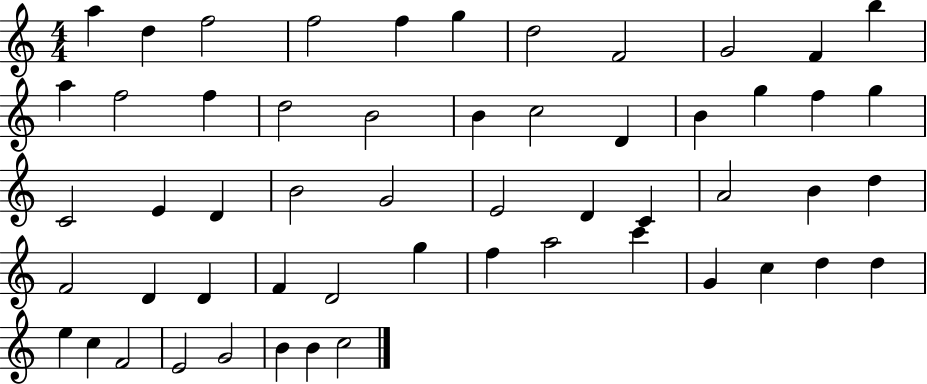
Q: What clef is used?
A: treble